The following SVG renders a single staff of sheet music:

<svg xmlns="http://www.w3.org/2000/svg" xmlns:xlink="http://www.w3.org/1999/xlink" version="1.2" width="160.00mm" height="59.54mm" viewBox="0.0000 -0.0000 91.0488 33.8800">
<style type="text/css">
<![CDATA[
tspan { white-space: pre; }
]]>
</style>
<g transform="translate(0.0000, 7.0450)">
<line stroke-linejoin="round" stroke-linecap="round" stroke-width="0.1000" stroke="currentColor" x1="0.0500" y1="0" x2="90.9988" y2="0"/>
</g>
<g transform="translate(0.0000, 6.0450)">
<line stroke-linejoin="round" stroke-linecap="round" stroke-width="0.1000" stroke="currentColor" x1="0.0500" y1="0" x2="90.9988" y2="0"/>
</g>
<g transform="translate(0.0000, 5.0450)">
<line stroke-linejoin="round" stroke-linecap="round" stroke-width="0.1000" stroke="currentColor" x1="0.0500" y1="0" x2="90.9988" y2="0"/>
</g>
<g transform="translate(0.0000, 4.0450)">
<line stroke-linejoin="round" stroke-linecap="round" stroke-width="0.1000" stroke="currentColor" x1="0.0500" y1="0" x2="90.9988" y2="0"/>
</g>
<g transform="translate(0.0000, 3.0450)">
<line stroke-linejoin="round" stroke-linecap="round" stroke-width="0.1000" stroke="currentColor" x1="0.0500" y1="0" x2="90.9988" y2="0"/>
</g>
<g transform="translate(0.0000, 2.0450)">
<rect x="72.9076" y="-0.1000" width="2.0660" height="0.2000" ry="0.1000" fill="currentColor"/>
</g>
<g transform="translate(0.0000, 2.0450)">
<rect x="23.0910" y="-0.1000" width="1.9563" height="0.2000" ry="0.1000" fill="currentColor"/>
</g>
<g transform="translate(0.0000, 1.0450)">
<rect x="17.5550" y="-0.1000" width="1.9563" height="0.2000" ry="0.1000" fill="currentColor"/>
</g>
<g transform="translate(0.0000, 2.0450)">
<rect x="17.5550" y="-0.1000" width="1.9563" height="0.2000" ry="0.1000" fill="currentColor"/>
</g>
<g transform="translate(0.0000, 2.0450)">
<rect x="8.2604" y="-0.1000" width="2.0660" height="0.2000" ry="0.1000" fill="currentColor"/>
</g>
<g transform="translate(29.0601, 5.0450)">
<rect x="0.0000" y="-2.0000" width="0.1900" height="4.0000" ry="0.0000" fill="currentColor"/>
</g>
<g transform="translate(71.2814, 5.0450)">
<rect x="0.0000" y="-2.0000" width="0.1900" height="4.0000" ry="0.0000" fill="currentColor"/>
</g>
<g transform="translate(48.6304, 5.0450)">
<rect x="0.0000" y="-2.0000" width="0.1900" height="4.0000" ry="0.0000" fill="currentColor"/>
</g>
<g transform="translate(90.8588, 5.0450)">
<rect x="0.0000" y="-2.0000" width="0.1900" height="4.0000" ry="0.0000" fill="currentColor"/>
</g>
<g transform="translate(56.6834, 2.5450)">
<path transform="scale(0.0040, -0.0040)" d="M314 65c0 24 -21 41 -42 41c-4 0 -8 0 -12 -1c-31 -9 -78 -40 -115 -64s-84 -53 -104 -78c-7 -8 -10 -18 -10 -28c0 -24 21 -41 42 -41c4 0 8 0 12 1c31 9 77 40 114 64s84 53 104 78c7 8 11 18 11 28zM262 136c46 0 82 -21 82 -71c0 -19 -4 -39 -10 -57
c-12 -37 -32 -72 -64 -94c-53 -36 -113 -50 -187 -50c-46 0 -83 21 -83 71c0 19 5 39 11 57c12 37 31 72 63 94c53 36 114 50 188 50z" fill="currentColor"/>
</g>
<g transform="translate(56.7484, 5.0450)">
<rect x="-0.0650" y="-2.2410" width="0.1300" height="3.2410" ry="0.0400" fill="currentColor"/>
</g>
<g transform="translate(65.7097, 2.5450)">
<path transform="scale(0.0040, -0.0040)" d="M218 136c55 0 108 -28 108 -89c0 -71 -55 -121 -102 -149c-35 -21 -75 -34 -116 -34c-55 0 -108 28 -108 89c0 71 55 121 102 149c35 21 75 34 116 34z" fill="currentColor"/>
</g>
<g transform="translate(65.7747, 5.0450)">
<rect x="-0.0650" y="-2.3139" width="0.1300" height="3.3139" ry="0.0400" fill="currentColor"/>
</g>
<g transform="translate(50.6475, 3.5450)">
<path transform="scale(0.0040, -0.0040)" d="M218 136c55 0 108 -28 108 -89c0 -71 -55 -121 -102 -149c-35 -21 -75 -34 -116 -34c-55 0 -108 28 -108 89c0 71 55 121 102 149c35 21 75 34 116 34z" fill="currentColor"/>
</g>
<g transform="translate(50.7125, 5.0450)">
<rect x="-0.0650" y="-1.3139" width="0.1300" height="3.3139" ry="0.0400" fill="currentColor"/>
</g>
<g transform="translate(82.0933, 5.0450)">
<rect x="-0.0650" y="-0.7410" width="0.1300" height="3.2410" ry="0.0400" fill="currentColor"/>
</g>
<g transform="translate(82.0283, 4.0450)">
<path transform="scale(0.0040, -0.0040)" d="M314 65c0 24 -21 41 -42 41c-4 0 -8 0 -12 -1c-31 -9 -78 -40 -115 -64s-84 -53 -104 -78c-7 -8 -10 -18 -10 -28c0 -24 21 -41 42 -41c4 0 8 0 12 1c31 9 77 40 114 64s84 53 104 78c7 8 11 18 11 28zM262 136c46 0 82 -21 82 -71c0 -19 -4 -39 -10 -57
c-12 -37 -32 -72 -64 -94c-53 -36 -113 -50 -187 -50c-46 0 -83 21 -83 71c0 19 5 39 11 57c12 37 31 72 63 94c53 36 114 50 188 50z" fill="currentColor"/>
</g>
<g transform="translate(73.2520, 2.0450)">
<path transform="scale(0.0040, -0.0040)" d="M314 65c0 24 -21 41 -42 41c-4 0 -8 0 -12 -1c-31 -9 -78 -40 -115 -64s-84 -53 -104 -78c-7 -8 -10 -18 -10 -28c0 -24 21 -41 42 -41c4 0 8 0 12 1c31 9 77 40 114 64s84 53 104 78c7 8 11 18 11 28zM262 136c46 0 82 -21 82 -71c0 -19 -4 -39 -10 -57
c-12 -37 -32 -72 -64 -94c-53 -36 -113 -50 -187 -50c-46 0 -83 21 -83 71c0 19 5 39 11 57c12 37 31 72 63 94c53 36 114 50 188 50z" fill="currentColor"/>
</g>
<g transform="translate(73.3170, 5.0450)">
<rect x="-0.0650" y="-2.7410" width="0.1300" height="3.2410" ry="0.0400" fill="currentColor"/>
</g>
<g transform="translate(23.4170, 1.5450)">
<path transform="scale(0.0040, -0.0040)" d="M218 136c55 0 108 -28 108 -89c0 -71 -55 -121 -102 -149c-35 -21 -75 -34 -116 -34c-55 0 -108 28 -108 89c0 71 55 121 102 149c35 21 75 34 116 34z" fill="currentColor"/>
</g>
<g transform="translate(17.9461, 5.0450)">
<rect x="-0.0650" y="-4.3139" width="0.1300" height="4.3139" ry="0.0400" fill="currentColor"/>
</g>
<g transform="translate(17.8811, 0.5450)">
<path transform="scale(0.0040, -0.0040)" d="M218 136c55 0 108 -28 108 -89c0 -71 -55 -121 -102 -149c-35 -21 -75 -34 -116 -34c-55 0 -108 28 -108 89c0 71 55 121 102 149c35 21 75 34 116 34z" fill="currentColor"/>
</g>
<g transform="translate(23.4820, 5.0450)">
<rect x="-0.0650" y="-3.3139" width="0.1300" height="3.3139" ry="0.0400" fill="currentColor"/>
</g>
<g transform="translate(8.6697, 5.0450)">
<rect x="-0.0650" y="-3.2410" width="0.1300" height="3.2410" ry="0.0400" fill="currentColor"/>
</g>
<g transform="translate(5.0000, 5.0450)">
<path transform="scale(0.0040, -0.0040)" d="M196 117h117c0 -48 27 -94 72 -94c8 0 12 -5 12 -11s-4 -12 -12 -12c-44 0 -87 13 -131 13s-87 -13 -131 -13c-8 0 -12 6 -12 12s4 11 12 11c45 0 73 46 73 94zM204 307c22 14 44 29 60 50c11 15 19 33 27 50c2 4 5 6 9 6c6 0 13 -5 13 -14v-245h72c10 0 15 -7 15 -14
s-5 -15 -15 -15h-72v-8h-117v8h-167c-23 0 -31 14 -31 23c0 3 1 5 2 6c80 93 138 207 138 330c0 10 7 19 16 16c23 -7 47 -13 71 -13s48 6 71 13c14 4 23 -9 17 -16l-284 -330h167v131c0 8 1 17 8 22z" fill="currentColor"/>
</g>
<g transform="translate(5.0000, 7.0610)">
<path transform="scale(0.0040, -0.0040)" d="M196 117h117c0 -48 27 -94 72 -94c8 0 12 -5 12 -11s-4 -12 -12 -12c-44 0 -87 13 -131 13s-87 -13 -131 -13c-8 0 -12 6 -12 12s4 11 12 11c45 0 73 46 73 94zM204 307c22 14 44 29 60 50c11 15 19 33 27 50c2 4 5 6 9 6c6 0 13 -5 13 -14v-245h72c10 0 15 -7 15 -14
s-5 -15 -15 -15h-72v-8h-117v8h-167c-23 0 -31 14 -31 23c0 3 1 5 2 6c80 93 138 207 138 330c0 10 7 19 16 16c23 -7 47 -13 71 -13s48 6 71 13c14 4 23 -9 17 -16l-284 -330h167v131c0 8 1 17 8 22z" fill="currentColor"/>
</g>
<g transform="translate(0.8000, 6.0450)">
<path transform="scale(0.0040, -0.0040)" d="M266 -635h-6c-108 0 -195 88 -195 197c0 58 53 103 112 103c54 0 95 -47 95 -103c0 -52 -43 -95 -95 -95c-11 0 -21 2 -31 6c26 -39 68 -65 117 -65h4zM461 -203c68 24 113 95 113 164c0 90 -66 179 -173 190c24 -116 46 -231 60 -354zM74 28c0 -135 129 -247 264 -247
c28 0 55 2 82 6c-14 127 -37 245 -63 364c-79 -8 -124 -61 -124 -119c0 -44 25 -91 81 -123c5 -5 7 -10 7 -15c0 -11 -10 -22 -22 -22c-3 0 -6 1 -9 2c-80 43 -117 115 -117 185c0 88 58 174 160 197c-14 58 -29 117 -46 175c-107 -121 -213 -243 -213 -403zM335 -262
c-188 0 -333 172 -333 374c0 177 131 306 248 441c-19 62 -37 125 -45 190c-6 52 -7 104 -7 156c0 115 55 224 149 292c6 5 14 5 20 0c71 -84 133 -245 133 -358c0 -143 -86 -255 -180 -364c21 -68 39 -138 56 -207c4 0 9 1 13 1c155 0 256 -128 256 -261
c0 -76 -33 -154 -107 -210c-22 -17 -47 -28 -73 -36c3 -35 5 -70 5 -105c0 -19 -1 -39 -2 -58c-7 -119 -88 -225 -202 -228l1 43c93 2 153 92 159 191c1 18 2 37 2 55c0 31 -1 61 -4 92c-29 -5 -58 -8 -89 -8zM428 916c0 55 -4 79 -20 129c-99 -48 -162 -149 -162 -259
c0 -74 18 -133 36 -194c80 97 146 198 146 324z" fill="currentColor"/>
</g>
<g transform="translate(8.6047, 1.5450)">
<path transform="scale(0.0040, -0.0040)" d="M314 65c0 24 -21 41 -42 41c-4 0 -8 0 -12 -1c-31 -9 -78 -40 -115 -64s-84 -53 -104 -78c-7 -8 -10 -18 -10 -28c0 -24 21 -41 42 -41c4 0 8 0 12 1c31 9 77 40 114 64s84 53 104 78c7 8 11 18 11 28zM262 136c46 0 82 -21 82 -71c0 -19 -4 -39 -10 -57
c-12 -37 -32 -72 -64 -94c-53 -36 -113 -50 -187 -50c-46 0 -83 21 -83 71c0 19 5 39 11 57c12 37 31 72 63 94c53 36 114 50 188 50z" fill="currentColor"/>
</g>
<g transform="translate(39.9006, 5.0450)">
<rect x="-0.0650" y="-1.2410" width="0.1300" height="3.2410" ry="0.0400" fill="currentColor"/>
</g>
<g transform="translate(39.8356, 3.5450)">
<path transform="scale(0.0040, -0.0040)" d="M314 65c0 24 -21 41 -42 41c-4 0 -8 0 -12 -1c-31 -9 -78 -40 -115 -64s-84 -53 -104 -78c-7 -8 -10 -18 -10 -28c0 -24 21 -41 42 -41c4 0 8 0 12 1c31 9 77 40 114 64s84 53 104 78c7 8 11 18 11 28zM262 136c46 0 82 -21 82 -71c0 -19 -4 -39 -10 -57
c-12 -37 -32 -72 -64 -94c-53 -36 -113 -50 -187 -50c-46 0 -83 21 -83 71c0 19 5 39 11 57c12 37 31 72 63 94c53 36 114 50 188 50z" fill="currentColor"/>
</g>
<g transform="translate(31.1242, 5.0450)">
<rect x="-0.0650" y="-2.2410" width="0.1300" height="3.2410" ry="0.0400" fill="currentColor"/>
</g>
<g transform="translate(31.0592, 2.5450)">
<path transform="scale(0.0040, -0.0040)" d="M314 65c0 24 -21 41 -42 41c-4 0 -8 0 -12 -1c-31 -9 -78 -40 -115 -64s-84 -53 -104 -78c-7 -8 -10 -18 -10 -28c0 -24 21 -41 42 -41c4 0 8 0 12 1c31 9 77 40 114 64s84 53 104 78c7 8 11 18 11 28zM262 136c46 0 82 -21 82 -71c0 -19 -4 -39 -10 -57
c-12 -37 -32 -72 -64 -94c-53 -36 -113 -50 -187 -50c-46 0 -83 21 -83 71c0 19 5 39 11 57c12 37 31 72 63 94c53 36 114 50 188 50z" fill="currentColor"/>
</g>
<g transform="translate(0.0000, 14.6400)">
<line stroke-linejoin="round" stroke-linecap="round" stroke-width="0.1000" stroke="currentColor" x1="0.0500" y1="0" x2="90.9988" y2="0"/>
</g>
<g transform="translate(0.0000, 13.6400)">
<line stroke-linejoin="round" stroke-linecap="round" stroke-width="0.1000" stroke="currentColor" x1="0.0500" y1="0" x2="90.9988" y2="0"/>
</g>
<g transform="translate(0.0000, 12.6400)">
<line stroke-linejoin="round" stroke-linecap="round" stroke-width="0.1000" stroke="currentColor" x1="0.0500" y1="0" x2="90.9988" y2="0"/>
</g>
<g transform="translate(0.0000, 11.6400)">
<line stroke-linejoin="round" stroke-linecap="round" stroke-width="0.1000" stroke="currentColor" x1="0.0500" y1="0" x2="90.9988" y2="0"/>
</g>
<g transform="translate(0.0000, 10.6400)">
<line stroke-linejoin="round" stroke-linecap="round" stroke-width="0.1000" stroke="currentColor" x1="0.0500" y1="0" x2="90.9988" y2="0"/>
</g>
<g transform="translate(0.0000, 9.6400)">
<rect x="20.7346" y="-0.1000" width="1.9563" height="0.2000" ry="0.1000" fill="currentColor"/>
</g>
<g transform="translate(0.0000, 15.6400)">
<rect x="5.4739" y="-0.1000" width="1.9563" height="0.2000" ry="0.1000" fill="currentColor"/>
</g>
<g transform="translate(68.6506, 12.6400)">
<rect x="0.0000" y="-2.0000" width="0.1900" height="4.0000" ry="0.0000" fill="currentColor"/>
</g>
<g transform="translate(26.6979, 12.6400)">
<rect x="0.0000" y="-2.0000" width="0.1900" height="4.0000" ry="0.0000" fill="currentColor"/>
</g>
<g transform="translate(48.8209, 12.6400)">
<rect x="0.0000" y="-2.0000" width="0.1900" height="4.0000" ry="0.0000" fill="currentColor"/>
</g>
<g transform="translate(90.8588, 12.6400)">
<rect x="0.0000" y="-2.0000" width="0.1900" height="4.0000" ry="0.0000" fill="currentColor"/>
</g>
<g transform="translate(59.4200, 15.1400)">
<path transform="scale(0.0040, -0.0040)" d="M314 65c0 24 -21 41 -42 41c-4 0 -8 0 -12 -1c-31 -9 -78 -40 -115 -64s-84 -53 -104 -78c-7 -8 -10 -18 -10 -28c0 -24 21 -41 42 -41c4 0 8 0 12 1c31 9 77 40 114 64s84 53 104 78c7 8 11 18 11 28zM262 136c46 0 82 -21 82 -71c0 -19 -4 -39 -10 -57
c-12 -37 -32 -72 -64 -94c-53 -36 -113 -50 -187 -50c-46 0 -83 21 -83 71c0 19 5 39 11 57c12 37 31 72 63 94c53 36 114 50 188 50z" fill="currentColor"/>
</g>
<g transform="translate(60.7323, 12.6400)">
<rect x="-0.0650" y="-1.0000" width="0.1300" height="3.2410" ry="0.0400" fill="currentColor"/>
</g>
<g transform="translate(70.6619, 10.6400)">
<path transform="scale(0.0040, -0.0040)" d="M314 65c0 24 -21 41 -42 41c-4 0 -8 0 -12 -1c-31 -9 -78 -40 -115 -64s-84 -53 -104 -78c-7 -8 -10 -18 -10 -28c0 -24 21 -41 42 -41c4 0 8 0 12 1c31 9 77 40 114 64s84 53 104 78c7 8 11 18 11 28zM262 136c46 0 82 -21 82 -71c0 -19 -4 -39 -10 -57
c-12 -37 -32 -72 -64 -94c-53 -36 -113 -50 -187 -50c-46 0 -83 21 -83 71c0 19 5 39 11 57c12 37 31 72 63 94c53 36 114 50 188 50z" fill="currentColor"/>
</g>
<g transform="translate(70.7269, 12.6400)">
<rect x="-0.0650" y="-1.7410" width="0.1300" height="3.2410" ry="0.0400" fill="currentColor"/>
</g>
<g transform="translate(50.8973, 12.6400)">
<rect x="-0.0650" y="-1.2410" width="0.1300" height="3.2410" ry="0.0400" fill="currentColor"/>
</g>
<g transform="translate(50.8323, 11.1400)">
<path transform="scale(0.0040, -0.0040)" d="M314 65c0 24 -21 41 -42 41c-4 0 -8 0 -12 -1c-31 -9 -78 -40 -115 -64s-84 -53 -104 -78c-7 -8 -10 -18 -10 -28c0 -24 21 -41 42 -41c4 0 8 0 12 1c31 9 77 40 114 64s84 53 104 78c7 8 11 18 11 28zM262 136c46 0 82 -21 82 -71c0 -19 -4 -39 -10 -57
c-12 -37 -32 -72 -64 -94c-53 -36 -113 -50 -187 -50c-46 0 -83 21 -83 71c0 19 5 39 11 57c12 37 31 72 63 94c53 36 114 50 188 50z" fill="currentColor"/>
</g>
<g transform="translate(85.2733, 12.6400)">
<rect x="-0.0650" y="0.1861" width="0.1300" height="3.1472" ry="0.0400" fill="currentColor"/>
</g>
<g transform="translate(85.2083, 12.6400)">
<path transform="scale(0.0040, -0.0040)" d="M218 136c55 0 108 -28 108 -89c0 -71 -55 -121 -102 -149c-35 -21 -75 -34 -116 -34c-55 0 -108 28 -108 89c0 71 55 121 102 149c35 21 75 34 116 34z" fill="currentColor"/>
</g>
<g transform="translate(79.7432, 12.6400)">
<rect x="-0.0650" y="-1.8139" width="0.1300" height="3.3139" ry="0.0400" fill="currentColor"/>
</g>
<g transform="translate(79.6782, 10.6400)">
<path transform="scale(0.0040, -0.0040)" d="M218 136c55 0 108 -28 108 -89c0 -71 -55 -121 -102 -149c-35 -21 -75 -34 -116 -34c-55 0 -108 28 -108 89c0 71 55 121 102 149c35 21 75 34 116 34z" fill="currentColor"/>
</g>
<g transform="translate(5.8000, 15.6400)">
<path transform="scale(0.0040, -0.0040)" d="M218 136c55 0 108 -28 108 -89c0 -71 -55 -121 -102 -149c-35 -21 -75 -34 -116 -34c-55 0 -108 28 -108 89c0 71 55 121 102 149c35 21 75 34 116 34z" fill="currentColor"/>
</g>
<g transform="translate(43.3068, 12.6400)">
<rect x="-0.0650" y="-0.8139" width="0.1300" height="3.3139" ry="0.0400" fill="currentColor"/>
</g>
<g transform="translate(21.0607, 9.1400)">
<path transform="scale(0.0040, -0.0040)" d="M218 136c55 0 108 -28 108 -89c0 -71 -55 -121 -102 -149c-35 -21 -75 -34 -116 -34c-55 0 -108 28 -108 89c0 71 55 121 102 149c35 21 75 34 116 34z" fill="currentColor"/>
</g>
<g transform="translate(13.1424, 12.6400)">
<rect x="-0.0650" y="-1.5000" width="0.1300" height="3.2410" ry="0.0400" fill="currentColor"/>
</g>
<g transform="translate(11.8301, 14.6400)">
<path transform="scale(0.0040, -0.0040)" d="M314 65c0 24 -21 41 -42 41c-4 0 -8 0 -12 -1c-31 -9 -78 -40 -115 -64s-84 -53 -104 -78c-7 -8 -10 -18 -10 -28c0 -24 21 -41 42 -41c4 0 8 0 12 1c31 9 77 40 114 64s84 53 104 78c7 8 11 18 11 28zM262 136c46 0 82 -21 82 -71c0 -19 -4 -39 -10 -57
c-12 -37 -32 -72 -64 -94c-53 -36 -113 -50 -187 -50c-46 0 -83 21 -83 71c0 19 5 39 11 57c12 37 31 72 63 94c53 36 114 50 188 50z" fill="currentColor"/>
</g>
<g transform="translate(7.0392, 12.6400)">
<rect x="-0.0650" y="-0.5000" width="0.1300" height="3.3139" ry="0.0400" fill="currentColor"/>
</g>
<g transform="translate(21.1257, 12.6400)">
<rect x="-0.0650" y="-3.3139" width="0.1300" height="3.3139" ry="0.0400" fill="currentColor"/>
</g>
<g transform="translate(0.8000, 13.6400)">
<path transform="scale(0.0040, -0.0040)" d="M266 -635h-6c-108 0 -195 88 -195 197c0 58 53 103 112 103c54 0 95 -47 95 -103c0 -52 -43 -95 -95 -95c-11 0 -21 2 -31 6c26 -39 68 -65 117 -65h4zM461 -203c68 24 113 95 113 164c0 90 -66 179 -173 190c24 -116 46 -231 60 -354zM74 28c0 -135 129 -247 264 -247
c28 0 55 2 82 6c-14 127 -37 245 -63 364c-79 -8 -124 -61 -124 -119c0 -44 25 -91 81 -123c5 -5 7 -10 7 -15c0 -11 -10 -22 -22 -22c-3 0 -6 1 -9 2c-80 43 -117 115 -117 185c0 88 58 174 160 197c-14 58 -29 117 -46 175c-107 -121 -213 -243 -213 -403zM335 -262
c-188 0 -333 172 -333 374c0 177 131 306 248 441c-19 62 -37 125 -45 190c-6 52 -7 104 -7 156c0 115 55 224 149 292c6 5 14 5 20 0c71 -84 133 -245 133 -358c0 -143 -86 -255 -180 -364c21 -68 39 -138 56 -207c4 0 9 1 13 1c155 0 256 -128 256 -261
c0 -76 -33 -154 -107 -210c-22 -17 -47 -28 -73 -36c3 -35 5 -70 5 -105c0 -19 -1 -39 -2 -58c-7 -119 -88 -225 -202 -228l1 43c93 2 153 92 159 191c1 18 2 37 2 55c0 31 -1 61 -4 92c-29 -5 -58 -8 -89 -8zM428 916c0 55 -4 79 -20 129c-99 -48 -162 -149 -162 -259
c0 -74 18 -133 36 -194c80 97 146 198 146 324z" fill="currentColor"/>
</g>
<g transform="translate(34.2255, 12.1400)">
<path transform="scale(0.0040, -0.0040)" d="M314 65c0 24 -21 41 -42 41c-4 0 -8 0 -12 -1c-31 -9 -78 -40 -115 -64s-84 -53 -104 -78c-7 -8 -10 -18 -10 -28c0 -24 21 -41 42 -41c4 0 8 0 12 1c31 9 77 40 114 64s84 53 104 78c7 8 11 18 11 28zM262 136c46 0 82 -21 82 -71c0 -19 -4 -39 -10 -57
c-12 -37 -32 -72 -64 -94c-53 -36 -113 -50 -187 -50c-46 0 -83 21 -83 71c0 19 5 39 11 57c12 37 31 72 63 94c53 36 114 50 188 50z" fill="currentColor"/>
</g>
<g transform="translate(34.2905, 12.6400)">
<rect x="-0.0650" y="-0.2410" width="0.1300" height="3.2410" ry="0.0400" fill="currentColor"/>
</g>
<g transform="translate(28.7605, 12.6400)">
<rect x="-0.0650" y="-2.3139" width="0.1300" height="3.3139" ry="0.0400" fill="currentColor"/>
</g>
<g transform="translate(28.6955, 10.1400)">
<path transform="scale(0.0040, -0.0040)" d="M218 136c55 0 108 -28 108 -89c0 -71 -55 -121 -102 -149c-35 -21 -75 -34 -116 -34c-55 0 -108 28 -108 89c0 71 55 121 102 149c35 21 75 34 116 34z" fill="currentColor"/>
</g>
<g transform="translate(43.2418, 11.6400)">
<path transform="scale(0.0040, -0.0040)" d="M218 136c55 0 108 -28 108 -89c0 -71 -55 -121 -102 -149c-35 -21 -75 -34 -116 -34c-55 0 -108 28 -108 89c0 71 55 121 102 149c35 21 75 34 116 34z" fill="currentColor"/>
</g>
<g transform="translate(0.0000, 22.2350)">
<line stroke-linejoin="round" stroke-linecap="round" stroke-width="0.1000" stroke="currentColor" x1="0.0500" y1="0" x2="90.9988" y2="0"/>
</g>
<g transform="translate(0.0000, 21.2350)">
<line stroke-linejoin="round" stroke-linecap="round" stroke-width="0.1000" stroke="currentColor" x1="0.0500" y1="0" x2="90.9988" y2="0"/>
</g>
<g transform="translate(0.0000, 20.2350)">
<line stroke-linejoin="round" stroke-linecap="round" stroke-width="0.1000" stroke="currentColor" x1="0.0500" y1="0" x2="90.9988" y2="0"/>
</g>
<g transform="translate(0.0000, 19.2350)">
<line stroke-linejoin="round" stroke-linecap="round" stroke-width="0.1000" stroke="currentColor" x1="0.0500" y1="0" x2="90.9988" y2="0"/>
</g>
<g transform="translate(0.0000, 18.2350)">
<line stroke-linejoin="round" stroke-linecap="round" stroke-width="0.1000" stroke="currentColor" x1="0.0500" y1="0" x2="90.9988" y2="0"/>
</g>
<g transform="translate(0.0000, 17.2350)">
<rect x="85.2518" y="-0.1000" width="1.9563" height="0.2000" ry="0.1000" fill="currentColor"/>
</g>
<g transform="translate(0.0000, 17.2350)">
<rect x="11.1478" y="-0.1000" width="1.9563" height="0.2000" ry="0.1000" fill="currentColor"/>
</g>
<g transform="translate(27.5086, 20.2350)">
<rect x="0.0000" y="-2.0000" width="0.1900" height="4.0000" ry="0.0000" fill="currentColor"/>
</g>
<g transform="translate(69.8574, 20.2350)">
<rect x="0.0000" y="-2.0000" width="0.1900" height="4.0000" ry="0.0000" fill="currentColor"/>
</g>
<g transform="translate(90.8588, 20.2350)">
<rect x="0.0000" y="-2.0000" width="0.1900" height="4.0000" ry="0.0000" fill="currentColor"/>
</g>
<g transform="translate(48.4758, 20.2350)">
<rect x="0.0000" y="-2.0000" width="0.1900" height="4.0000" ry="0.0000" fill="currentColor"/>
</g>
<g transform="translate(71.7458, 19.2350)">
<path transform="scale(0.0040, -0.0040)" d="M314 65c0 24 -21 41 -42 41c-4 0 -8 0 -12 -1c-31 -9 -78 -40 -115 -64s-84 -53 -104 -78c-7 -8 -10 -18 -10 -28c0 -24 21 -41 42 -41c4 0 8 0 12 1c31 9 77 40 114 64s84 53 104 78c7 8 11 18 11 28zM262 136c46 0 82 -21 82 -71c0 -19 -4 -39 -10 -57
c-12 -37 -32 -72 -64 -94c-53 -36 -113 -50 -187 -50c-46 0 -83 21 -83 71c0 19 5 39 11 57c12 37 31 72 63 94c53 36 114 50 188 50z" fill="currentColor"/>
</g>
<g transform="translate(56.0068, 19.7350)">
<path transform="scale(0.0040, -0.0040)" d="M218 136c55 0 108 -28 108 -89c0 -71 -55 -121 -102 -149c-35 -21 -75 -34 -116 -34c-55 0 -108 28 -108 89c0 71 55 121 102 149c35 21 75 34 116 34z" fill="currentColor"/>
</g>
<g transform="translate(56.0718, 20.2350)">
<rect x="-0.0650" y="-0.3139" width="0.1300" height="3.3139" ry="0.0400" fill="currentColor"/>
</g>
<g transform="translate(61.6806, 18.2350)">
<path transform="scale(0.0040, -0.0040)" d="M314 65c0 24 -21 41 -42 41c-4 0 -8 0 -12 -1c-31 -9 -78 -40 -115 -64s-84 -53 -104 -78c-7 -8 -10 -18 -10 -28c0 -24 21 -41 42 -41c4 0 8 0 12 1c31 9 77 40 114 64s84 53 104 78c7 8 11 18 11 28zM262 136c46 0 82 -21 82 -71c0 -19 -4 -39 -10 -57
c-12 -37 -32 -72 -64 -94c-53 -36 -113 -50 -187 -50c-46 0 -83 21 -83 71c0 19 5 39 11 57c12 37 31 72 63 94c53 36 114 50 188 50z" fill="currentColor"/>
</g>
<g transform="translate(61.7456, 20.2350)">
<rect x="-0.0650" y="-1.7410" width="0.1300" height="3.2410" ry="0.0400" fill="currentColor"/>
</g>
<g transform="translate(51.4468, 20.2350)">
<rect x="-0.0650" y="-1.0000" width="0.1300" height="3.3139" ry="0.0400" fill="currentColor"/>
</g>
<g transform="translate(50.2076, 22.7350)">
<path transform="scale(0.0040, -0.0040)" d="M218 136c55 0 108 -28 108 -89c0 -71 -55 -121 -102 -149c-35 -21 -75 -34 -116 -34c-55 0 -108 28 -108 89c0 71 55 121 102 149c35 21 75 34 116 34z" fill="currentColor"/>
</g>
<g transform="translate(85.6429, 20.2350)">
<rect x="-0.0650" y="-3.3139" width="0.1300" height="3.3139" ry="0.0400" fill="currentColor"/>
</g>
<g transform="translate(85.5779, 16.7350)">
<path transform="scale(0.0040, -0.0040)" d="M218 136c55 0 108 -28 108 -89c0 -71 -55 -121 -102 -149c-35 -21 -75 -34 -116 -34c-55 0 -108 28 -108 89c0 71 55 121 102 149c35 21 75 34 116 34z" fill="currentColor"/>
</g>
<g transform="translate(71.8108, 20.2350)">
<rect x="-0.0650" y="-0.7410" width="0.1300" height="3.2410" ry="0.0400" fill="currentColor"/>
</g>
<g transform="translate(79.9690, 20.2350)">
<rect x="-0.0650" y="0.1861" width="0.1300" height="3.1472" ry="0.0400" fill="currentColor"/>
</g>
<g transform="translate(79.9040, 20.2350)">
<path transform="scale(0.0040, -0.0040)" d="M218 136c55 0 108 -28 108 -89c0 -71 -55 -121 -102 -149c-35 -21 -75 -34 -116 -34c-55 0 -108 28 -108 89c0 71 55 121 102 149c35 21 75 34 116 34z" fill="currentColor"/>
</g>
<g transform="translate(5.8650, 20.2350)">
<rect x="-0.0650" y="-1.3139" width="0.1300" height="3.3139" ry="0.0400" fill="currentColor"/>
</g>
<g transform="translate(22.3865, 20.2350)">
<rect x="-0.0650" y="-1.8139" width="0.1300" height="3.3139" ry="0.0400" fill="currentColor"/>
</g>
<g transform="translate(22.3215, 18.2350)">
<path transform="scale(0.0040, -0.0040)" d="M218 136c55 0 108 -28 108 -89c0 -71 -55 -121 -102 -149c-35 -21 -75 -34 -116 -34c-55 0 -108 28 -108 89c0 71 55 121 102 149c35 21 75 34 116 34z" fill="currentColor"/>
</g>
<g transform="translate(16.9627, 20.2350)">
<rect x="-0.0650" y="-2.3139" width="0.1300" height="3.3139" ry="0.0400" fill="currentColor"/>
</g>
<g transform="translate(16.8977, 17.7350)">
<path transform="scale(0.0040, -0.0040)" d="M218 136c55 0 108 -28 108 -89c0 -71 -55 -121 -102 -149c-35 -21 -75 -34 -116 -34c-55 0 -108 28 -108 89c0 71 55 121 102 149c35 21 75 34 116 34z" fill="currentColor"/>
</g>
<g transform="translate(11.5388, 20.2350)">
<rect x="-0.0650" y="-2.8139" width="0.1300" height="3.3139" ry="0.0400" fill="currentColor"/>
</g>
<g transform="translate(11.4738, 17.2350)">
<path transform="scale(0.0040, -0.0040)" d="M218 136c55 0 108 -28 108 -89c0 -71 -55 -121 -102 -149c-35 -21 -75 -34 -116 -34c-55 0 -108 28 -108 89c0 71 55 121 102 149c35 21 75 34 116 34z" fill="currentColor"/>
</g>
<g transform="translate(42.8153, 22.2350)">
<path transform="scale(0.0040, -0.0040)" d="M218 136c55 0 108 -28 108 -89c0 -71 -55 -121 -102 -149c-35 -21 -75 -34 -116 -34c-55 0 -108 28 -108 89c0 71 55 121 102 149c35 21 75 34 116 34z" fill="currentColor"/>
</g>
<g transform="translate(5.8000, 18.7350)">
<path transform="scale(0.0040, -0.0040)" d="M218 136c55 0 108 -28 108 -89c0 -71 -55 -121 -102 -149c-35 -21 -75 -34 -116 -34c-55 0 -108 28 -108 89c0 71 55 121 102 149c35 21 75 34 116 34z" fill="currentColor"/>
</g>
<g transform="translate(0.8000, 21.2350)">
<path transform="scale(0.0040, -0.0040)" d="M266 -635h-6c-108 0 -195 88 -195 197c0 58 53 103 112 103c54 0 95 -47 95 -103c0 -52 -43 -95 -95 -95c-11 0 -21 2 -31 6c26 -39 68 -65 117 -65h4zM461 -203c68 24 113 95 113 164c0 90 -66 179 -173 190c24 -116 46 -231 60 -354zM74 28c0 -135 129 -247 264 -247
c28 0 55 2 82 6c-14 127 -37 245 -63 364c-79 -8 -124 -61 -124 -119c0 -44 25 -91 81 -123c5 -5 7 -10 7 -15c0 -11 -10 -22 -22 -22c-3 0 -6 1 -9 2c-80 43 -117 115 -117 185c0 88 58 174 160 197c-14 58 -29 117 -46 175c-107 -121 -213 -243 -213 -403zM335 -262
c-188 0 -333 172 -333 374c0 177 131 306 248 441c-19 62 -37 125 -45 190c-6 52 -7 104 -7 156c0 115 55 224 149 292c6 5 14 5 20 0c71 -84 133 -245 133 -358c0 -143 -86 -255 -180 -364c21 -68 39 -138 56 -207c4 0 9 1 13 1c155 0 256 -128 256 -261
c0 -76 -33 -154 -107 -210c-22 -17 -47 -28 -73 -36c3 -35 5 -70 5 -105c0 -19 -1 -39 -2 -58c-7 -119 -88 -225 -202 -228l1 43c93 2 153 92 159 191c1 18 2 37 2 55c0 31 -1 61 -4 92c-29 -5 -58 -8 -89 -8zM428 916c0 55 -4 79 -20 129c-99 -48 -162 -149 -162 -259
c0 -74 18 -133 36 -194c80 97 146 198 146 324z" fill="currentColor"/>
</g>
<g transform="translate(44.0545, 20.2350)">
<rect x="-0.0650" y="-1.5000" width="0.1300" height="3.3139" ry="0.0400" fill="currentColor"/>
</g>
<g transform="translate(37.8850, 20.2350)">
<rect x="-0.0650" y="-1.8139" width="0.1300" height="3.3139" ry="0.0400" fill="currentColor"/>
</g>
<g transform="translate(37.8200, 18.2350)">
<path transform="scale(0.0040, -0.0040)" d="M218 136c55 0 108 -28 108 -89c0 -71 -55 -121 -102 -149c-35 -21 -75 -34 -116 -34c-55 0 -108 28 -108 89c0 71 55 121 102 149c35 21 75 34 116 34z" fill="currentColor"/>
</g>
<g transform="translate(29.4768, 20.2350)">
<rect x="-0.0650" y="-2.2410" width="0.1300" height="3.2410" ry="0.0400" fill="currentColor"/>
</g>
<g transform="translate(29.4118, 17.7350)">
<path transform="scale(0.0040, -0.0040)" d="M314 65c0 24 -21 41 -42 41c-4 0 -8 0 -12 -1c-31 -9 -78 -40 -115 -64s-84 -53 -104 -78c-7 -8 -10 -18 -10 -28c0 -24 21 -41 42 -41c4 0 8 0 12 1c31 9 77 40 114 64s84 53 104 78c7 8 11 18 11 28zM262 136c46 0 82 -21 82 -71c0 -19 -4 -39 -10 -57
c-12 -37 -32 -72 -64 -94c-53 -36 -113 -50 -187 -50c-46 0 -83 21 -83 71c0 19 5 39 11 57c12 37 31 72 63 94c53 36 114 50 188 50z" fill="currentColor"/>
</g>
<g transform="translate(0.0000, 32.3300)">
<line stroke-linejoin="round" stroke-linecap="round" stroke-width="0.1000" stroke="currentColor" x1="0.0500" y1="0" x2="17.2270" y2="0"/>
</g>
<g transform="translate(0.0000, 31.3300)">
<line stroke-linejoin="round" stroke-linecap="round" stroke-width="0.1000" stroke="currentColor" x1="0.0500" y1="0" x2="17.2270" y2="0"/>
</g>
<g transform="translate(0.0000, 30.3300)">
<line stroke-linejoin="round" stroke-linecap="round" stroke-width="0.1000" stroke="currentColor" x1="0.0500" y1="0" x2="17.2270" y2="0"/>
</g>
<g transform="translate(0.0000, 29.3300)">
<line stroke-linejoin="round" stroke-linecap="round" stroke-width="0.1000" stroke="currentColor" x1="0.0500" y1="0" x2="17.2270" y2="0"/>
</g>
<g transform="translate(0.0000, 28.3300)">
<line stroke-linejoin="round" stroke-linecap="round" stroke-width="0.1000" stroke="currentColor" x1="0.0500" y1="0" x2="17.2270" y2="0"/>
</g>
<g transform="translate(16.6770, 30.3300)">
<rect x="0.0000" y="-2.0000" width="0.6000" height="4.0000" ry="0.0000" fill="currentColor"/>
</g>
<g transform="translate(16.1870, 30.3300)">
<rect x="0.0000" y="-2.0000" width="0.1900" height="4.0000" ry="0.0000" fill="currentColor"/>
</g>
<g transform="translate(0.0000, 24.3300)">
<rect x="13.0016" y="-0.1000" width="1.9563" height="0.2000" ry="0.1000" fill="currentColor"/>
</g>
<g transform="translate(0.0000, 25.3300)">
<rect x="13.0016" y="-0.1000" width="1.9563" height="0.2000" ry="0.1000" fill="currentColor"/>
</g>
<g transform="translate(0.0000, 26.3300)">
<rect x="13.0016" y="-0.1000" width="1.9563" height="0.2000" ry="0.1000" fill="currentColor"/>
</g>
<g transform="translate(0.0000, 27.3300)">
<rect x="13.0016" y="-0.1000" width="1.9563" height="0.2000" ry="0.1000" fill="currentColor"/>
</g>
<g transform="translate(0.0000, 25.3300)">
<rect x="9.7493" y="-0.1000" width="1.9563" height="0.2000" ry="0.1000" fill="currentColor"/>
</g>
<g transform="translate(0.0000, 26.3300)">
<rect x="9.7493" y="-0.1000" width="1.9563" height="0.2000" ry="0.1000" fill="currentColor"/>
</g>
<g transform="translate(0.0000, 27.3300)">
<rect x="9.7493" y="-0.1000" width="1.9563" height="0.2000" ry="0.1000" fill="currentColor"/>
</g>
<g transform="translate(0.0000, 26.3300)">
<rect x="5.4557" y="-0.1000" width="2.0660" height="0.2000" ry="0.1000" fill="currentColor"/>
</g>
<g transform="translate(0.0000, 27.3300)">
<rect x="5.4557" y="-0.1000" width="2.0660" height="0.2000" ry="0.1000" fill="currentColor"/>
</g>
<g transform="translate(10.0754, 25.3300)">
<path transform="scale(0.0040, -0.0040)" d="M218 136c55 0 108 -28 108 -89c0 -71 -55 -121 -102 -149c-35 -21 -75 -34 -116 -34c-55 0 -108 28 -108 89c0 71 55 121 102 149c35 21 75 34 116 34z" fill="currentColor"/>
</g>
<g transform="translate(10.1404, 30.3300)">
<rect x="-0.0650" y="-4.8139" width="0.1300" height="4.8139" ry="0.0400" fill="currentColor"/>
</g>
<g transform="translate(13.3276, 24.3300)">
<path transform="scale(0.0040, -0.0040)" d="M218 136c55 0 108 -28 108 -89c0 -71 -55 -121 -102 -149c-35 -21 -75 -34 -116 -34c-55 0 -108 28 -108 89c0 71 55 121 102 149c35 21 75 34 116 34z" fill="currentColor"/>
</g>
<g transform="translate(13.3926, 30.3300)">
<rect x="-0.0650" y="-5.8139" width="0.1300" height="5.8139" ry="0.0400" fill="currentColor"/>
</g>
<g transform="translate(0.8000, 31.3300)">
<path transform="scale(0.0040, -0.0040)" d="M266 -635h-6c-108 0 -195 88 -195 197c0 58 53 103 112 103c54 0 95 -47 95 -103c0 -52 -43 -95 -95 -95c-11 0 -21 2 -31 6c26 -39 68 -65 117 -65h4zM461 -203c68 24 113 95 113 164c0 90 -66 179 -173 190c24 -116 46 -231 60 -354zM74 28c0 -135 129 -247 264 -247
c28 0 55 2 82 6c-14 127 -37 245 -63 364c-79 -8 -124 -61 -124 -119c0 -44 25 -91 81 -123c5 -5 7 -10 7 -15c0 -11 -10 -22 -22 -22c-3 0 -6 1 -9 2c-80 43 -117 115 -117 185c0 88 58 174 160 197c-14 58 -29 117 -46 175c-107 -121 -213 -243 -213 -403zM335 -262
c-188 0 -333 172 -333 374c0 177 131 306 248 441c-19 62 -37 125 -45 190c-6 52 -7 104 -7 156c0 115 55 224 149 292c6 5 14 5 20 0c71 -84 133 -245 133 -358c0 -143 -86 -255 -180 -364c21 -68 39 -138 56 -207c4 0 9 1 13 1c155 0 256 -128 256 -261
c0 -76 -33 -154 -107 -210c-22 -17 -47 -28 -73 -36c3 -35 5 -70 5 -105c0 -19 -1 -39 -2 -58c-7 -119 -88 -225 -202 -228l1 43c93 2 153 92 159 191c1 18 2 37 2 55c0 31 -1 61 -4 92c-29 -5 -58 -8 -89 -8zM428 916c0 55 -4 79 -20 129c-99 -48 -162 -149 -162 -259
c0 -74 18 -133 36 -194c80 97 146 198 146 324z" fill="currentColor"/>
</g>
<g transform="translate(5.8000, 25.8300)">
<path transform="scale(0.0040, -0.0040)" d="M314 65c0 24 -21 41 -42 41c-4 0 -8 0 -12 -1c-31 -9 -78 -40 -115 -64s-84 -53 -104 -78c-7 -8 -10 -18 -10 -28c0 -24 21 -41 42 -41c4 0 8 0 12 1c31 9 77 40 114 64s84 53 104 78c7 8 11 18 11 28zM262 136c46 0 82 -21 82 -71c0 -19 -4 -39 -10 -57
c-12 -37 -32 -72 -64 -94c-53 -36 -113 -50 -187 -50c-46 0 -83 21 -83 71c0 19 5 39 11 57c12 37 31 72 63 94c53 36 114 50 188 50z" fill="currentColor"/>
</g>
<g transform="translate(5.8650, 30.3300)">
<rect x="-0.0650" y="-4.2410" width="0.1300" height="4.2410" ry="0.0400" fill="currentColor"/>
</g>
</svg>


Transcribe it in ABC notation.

X:1
T:
M:4/4
L:1/8
K:C
b4 d'2 b2 | g4 e4 | e2 g4 g2 | a4 d4 |
C2 E4 b2 | g2 c4 d2 | e4 D4 | f4 f2 B2 |
e2 a2 g2 f2 | g4 f2 E2 | D2 c2 f4 | d4 B2 b2 |
d'4 e'2 g'2 |]